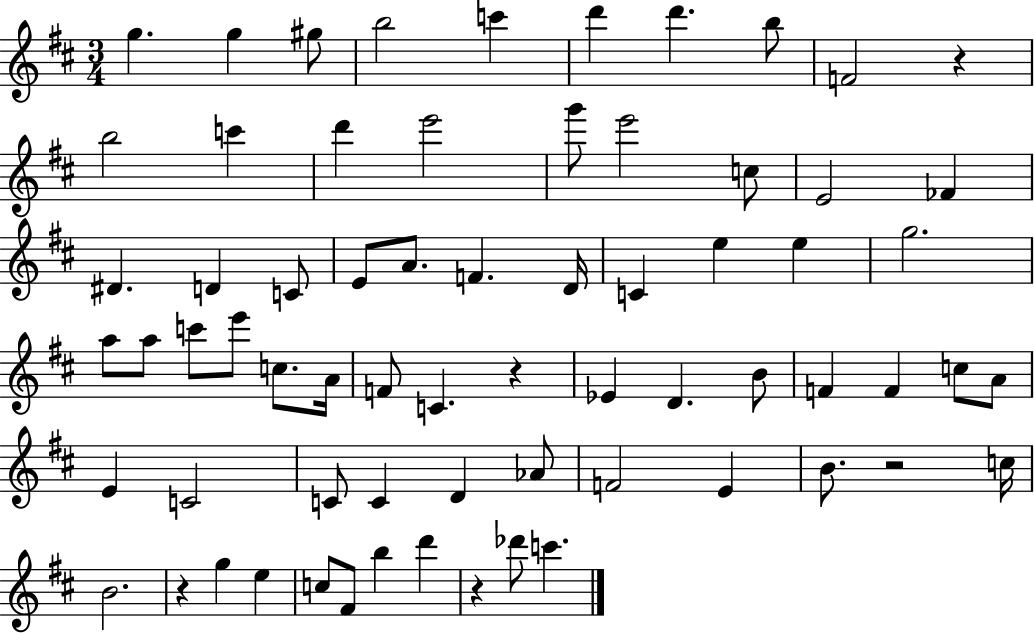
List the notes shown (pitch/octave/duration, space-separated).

G5/q. G5/q G#5/e B5/h C6/q D6/q D6/q. B5/e F4/h R/q B5/h C6/q D6/q E6/h G6/e E6/h C5/e E4/h Fb4/q D#4/q. D4/q C4/e E4/e A4/e. F4/q. D4/s C4/q E5/q E5/q G5/h. A5/e A5/e C6/e E6/e C5/e. A4/s F4/e C4/q. R/q Eb4/q D4/q. B4/e F4/q F4/q C5/e A4/e E4/q C4/h C4/e C4/q D4/q Ab4/e F4/h E4/q B4/e. R/h C5/s B4/h. R/q G5/q E5/q C5/e F#4/e B5/q D6/q R/q Db6/e C6/q.